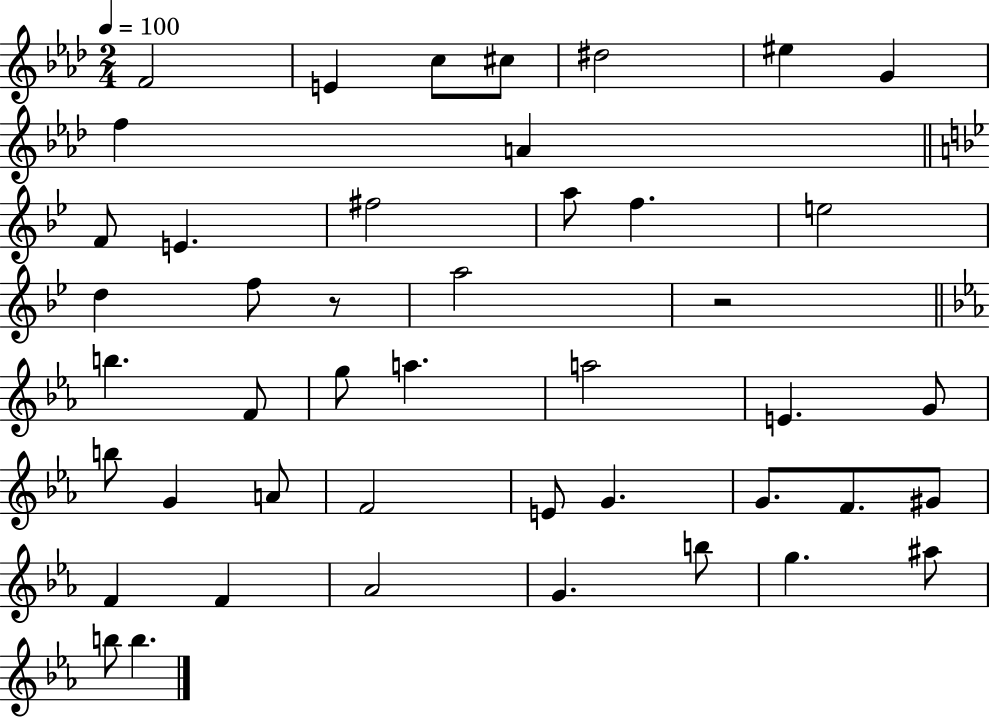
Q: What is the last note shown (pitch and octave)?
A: B5